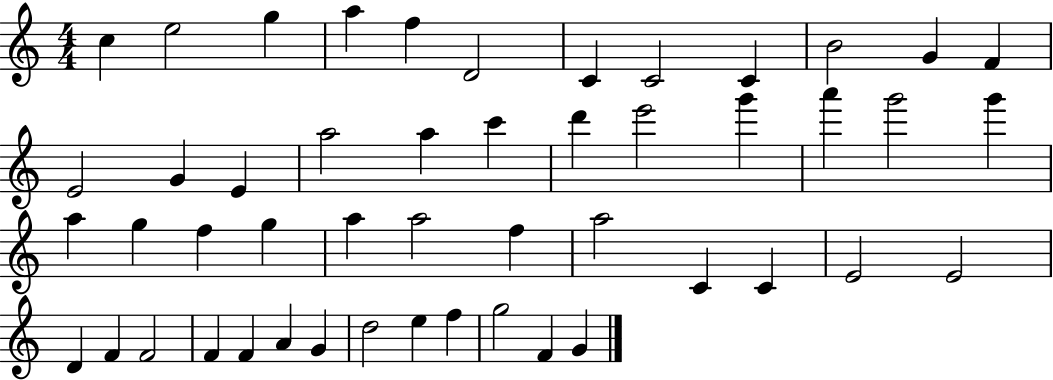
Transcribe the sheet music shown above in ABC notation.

X:1
T:
M:4/4
L:1/8
K:C
c2 e4 g2 | a2 f2 D4 | C2 C4 C2 | B4 G2 F2 |
E4 G2 E2 | a4 a2 c'2 | d'2 e'4 g'2 | a'2 g'4 g'2 |
a2 g2 f2 g2 | a2 a4 f2 | a4 C2 C2 | E4 E4 |
D2 F2 F4 | F2 F2 A2 G2 | d4 e2 f2 | g4 F2 G2 |]